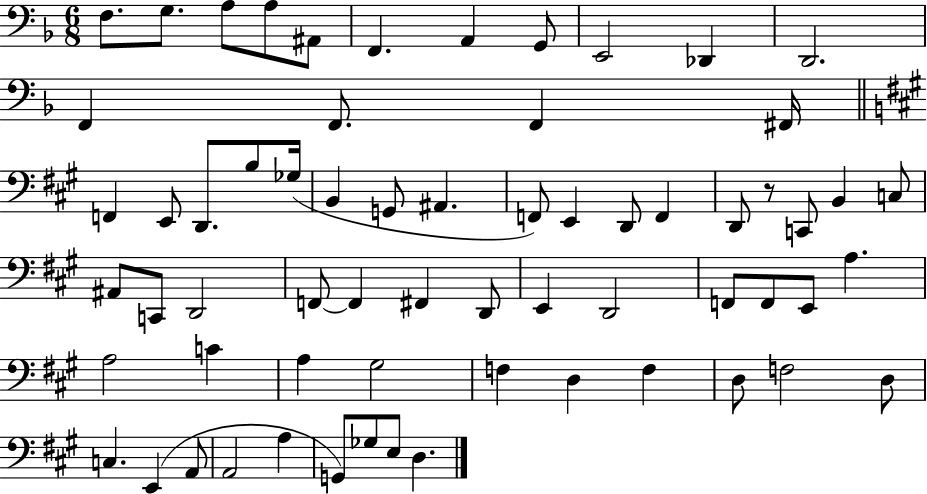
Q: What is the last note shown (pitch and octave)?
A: D3